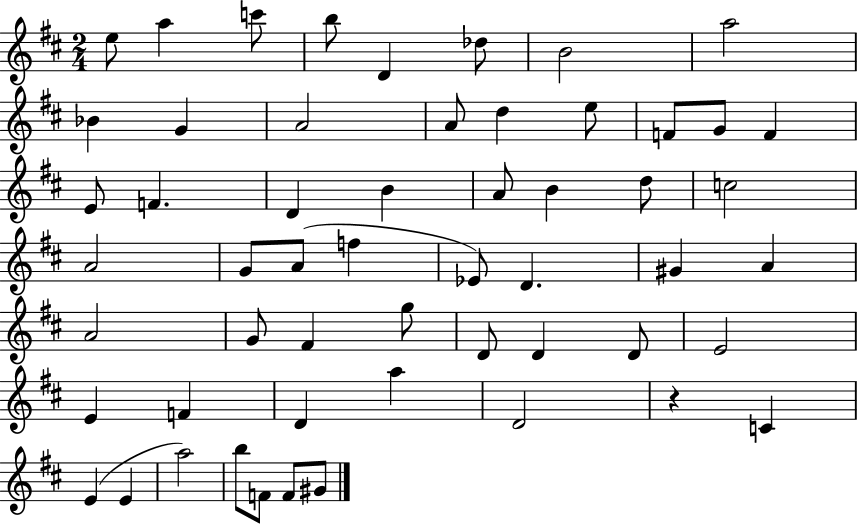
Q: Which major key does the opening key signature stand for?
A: D major